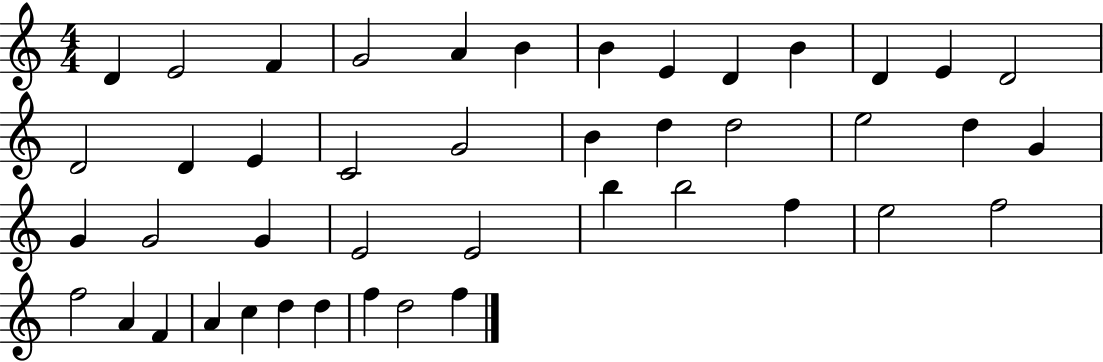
D4/q E4/h F4/q G4/h A4/q B4/q B4/q E4/q D4/q B4/q D4/q E4/q D4/h D4/h D4/q E4/q C4/h G4/h B4/q D5/q D5/h E5/h D5/q G4/q G4/q G4/h G4/q E4/h E4/h B5/q B5/h F5/q E5/h F5/h F5/h A4/q F4/q A4/q C5/q D5/q D5/q F5/q D5/h F5/q